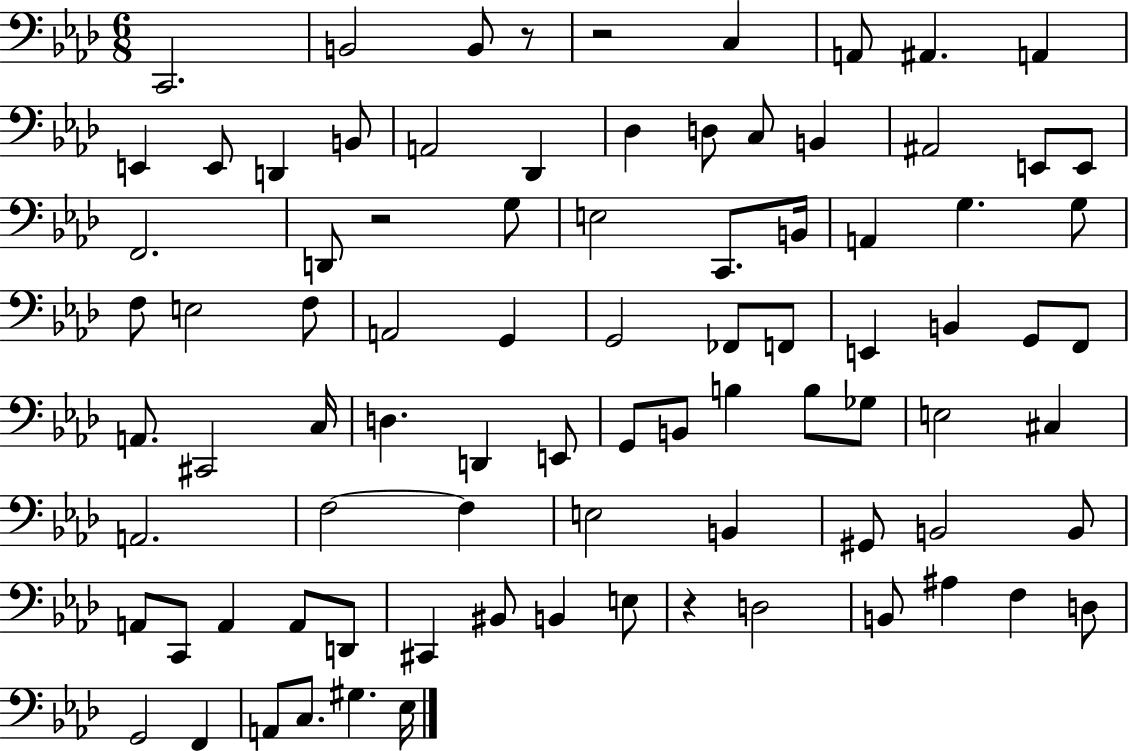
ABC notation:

X:1
T:
M:6/8
L:1/8
K:Ab clef=bass
C,,6 | =B,,4 =B,, z | z4 C,2 | =A,, ^A,,3 =A,,2 |
=E,,2 =E,, =D,,2 =B,, | =A,,4 D,,2 | D,2 =D, C, =B,,2 | ^A,,4 =E,, =E,, |
F,,6 | =D,, z4 G, | =E,4 C,,3/2 =B,,/2 | =A,,2 G,3 G, |
F, =E,4 F, | =A,,4 G,,2 | G,,4 _F,, =F,, | =E,,2 =B,,2 G,, F,, |
=A,,3/2 ^C,,4 =C,/2 | =D,3 =D,,2 =E,, | G,, =B,, =B,2 =B, _G, | =E,4 ^C,2 |
=A,,6 | F,4- F,2 | =E,4 =B,,2 | ^G,, =B,,4 =B,, |
=A,, C,, =A,,2 =A,, =D,, | ^C,,2 ^B,, =B,,2 =E, | z2 =D,4 | =B,, ^A,2 F,2 =D, |
G,,4 F,,2 | =A,, C,3/2 ^G,3 E,/2 |]